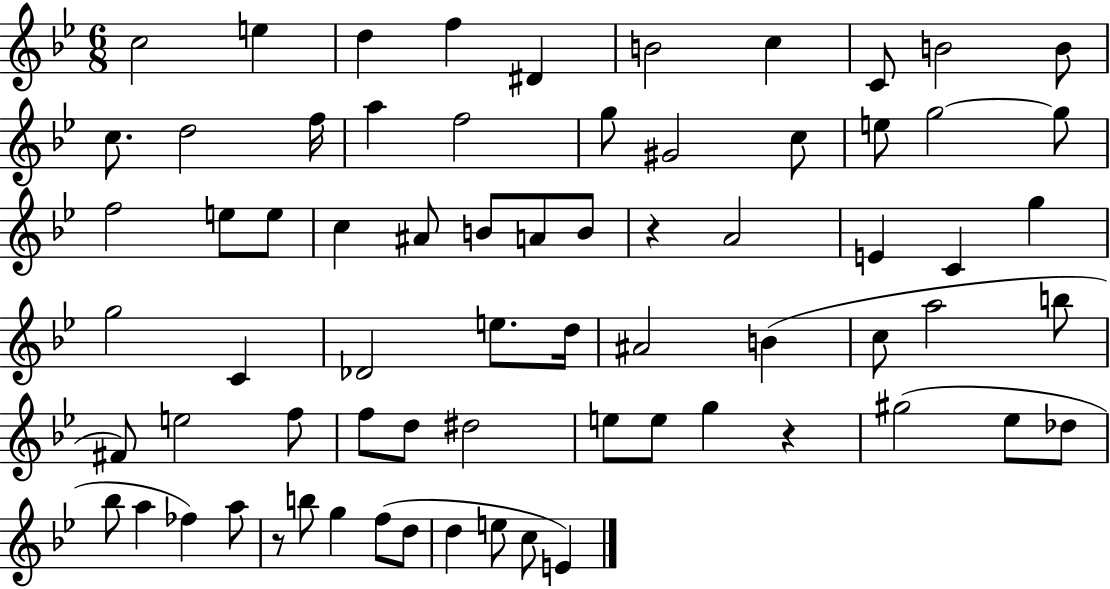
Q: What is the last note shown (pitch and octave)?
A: E4